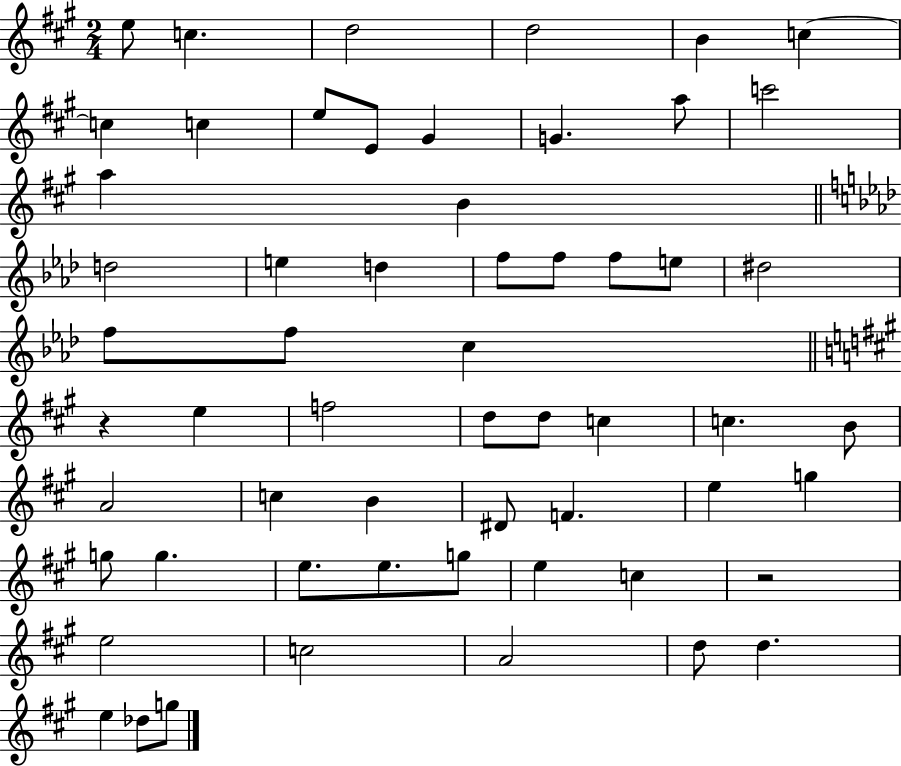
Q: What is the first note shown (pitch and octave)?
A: E5